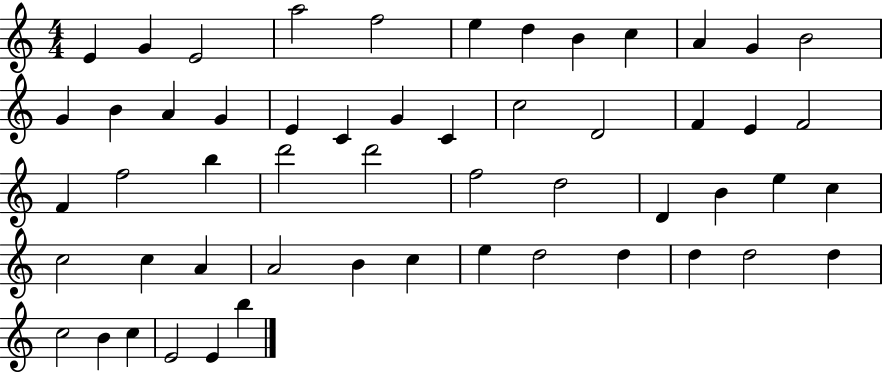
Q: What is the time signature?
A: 4/4